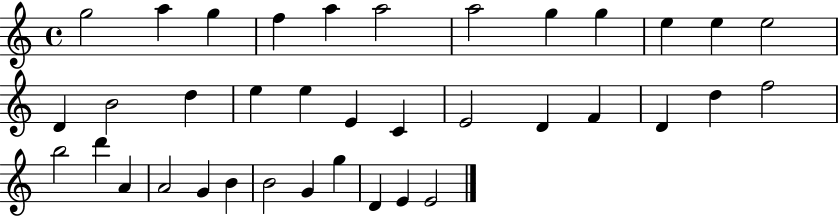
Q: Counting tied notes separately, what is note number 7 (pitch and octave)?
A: A5